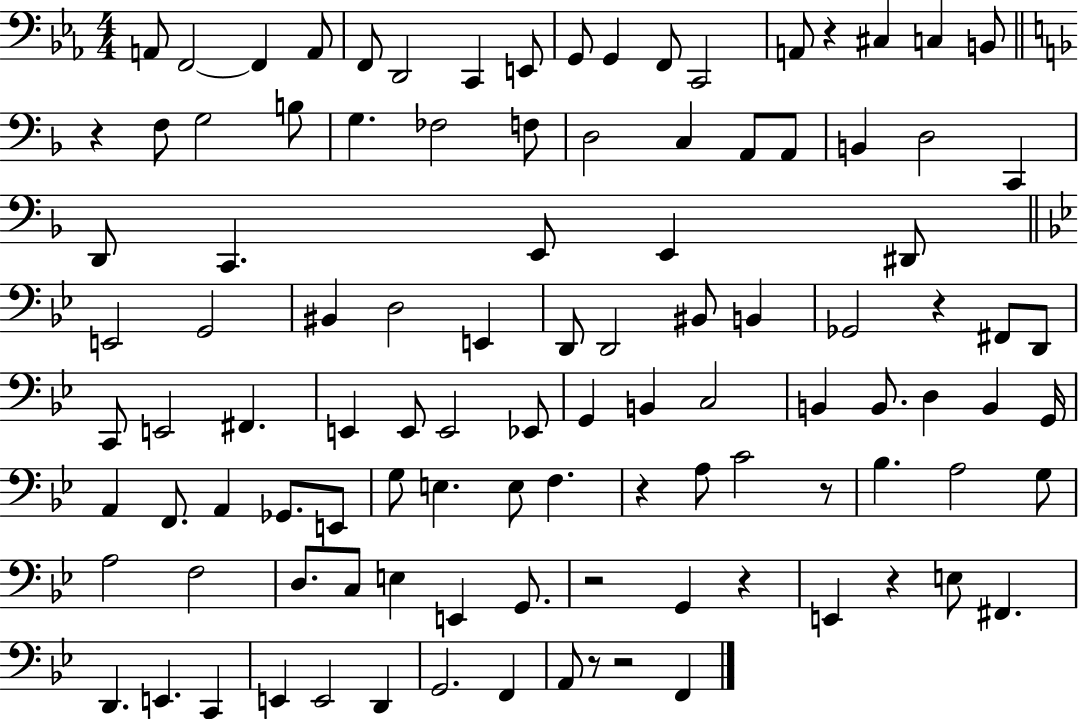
A2/e F2/h F2/q A2/e F2/e D2/h C2/q E2/e G2/e G2/q F2/e C2/h A2/e R/q C#3/q C3/q B2/e R/q F3/e G3/h B3/e G3/q. Fb3/h F3/e D3/h C3/q A2/e A2/e B2/q D3/h C2/q D2/e C2/q. E2/e E2/q D#2/e E2/h G2/h B#2/q D3/h E2/q D2/e D2/h B#2/e B2/q Gb2/h R/q F#2/e D2/e C2/e E2/h F#2/q. E2/q E2/e E2/h Eb2/e G2/q B2/q C3/h B2/q B2/e. D3/q B2/q G2/s A2/q F2/e. A2/q Gb2/e. E2/e G3/e E3/q. E3/e F3/q. R/q A3/e C4/h R/e Bb3/q. A3/h G3/e A3/h F3/h D3/e. C3/e E3/q E2/q G2/e. R/h G2/q R/q E2/q R/q E3/e F#2/q. D2/q. E2/q. C2/q E2/q E2/h D2/q G2/h. F2/q A2/e R/e R/h F2/q